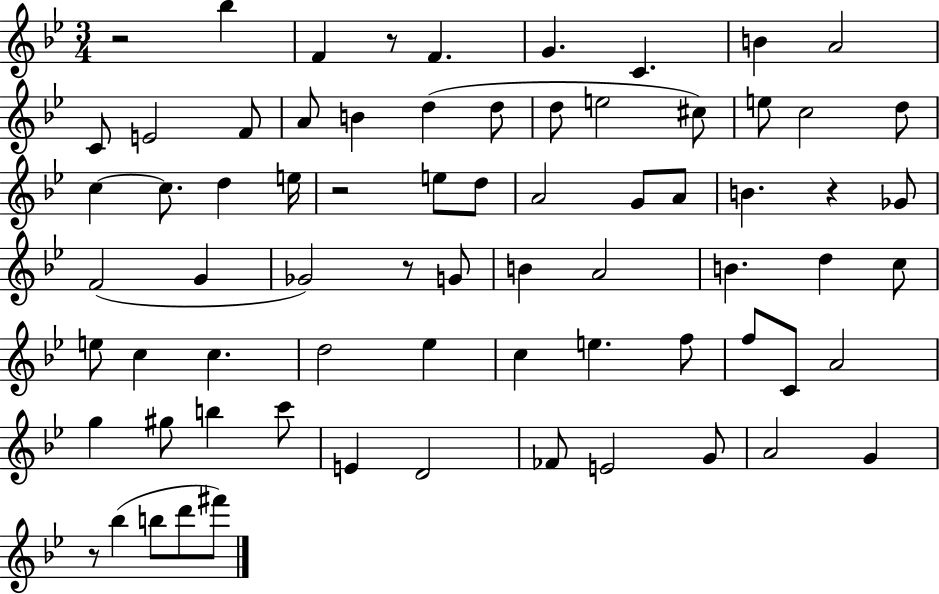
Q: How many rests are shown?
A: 6